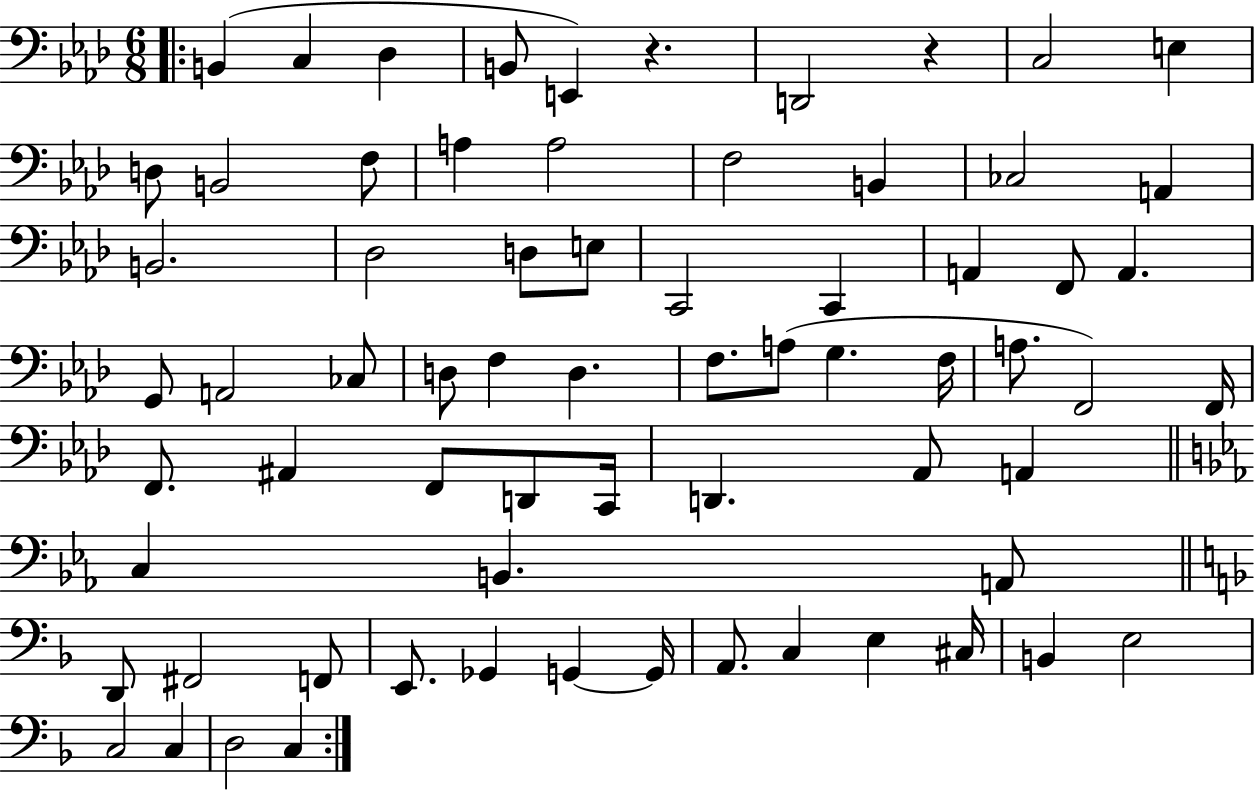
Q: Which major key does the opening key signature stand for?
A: Ab major